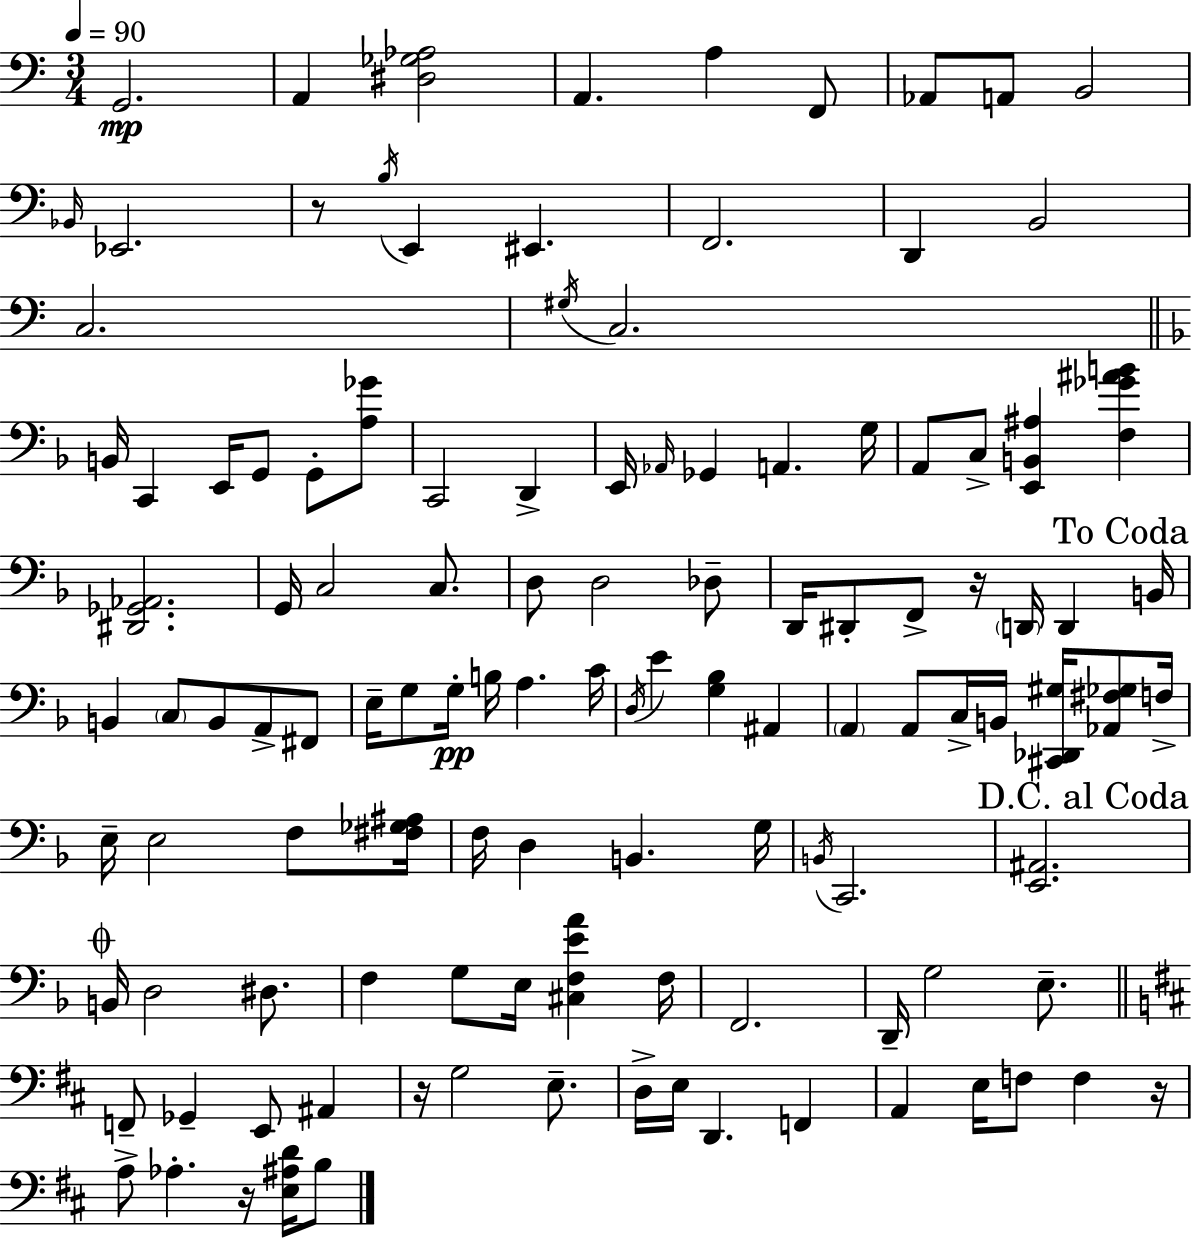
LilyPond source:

{
  \clef bass
  \numericTimeSignature
  \time 3/4
  \key a \minor
  \tempo 4 = 90
  g,2.\mp | a,4 <dis ges aes>2 | a,4. a4 f,8 | aes,8 a,8 b,2 | \break \grace { bes,16 } ees,2. | r8 \acciaccatura { b16 } e,4 eis,4. | f,2. | d,4 b,2 | \break c2. | \acciaccatura { gis16 } c2. | \bar "||" \break \key f \major b,16 c,4 e,16 g,8 g,8-. <a ges'>8 | c,2 d,4-> | e,16 \grace { aes,16 } ges,4 a,4. g16 | a,8 c8-> <e, b, ais>4 <f ges' ais' b'>4 | \break <dis, ges, aes,>2. | g,16 c2 c8. | d8 d2 des8-- | d,16 dis,8-. f,8-> r16 \parenthesize d,16 d,4 b,16 | \break \once \override Score.RehearsalMark.break-visibility = #begin-of-line-invisible \once \override Score.RehearsalMark.self-alignment-X = #RIGHT \mark "To Coda" b,4 \parenthesize c8 b,8 a,8-> fis,8 | e16-- g8 g16-.\pp b16 a4. c'16 | \acciaccatura { d16 } e'4 <g bes>4 ais,4 | \parenthesize a,4 a,8 c16-> b,16 <cis, des, gis>16 <aes, fis ges>8 f16-> | \break e16-- e2 f8 <fis ges ais>16 | f16 d4 b,4. g16 | \acciaccatura { b,16 } c,2. | <e, ais,>2. | \break \once \override Score.RehearsalMark.break-visibility = #begin-of-line-invisible \once \override Score.RehearsalMark.self-alignment-X = #RIGHT \mark "D.C. al Coda" <>^\markup { \musicglyph "scripts.coda" } b,16 d2 dis8. | f4 g8 e16 <cis f e' a'>4 f16 | f,2. | d,16-- g2 e8.-- | \break \bar "||" \break \key d \major f,8-- ges,4-- e,8 ais,4 | r16 g2 e8.-- | d16-> e16 d,4. f,4 | a,4 e16 f8 f4 r16 | \break a8-> aes4.-. r16 <e ais d'>16 b8 | \bar "|."
}